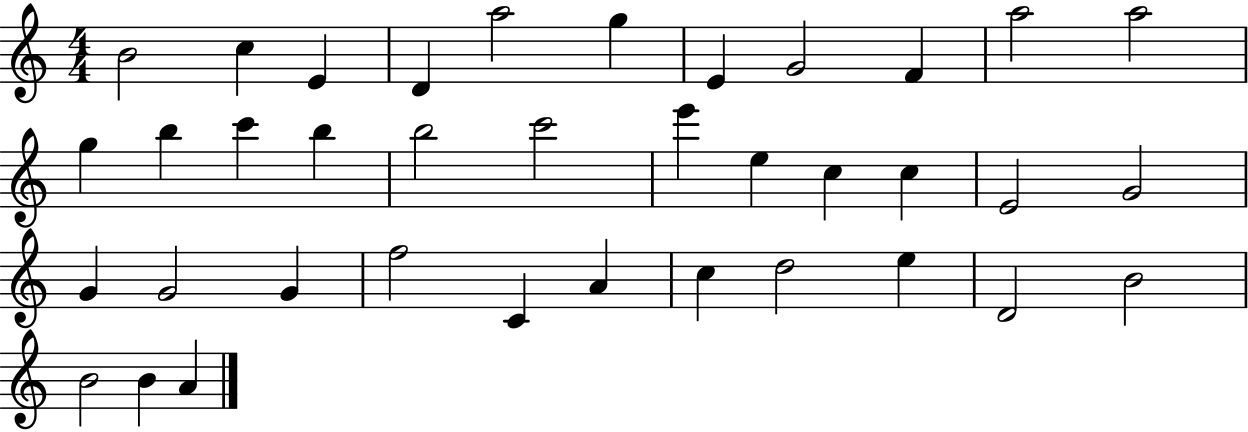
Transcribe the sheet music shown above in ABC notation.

X:1
T:
M:4/4
L:1/8
K:C
B4 c2 E2 | D2 a4 g2 | E2 G4 F2 | a4 a4 |
g2 b2 c'2 b2 | b4 c'4 | e'2 e2 c2 c2 | E4 G4 |
G2 G4 G2 | f4 C2 A2 | c2 d4 e2 | D4 B4 |
B4 B2 A2 |]